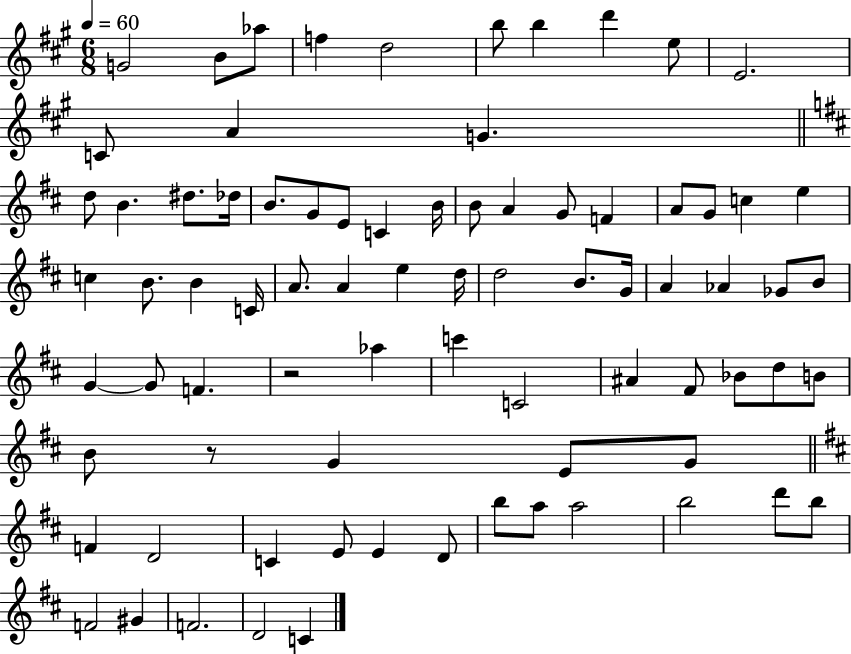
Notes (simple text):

G4/h B4/e Ab5/e F5/q D5/h B5/e B5/q D6/q E5/e E4/h. C4/e A4/q G4/q. D5/e B4/q. D#5/e. Db5/s B4/e. G4/e E4/e C4/q B4/s B4/e A4/q G4/e F4/q A4/e G4/e C5/q E5/q C5/q B4/e. B4/q C4/s A4/e. A4/q E5/q D5/s D5/h B4/e. G4/s A4/q Ab4/q Gb4/e B4/e G4/q G4/e F4/q. R/h Ab5/q C6/q C4/h A#4/q F#4/e Bb4/e D5/e B4/e B4/e R/e G4/q E4/e G4/e F4/q D4/h C4/q E4/e E4/q D4/e B5/e A5/e A5/h B5/h D6/e B5/e F4/h G#4/q F4/h. D4/h C4/q